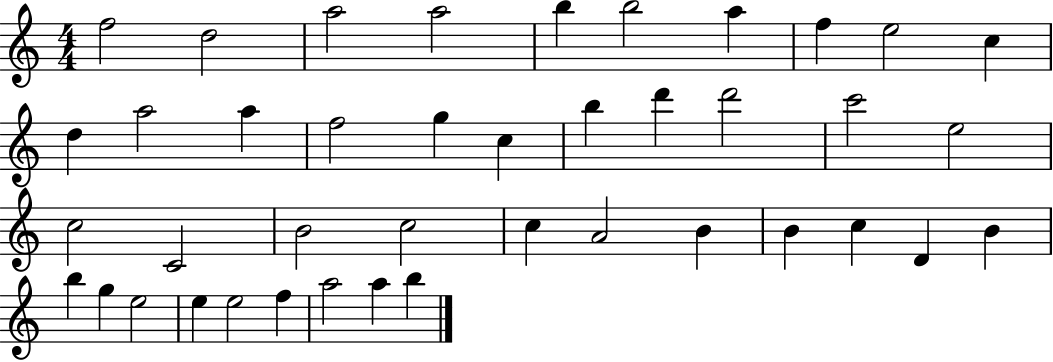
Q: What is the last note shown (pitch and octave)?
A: B5